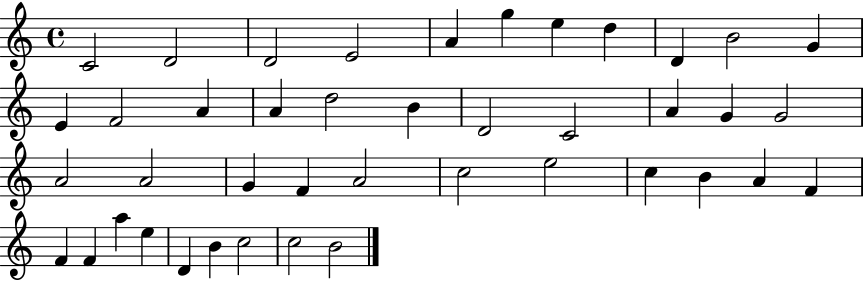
{
  \clef treble
  \time 4/4
  \defaultTimeSignature
  \key c \major
  c'2 d'2 | d'2 e'2 | a'4 g''4 e''4 d''4 | d'4 b'2 g'4 | \break e'4 f'2 a'4 | a'4 d''2 b'4 | d'2 c'2 | a'4 g'4 g'2 | \break a'2 a'2 | g'4 f'4 a'2 | c''2 e''2 | c''4 b'4 a'4 f'4 | \break f'4 f'4 a''4 e''4 | d'4 b'4 c''2 | c''2 b'2 | \bar "|."
}